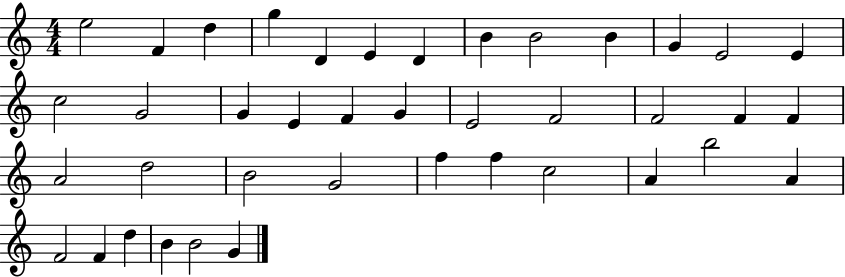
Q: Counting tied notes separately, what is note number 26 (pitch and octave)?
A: D5